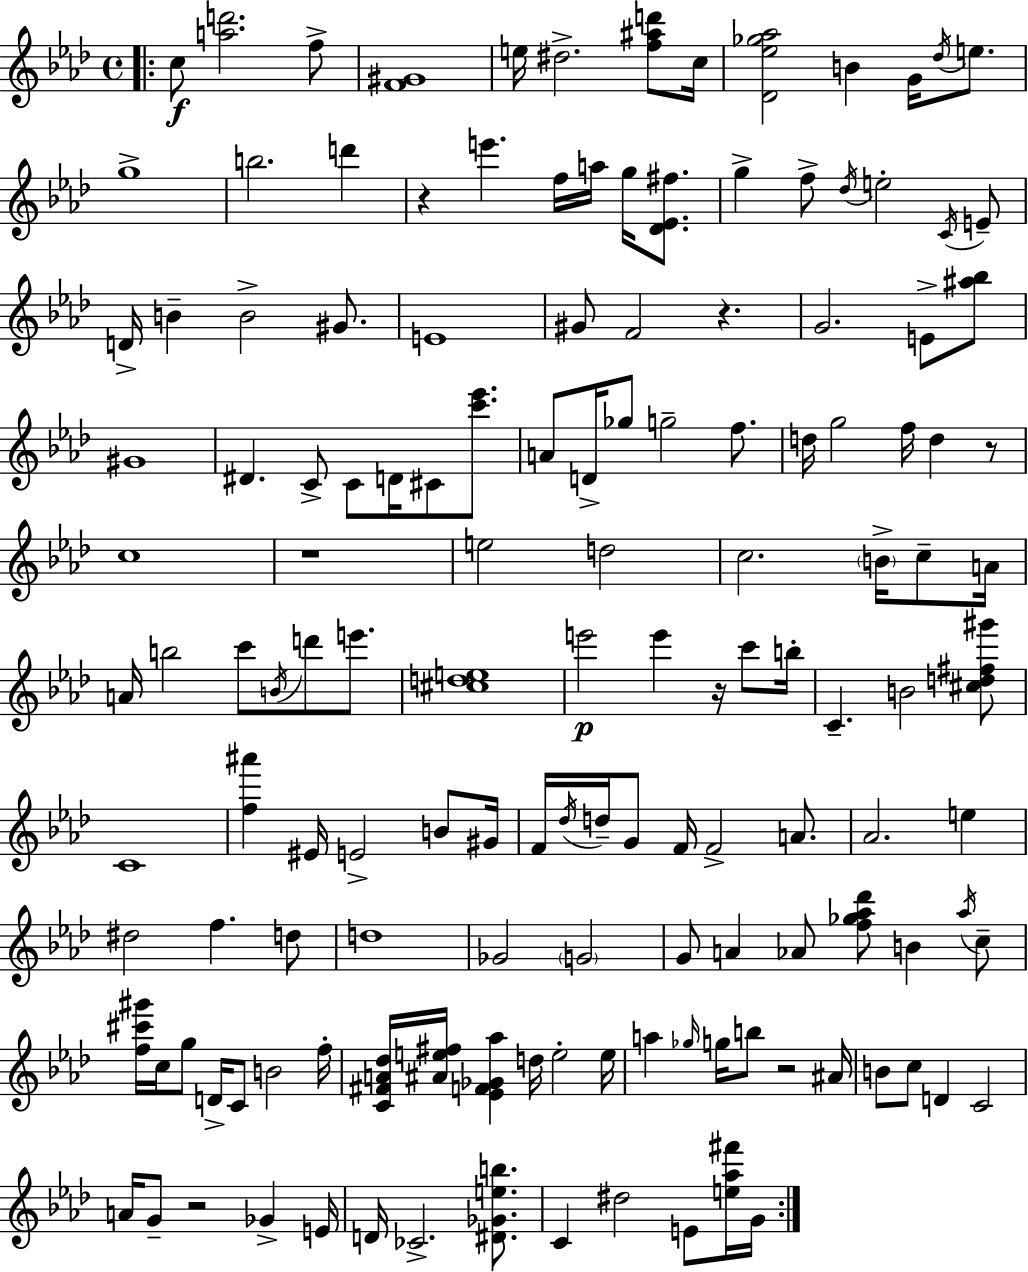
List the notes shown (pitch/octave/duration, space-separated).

C5/e [A5,D6]/h. F5/e [F4,G#4]/w E5/s D#5/h. [F5,A#5,D6]/e C5/s [Db4,Eb5,Gb5,Ab5]/h B4/q G4/s {Db5/s} E5/e. G5/w B5/h. D6/q R/q E6/q. F5/s A5/s G5/s [Db4,Eb4,F#5]/e. G5/q F5/e {Db5/s} E5/h {C4/s} E4/e D4/s B4/q B4/h G#4/e. E4/w G#4/e F4/h R/q. G4/h. E4/e [A#5,Bb5]/e G#4/w D#4/q. C4/e C4/e D4/s C#4/e [C6,Eb6]/e. A4/e D4/s Gb5/e G5/h F5/e. D5/s G5/h F5/s D5/q R/e C5/w R/w E5/h D5/h C5/h. B4/s C5/e A4/s A4/s B5/h C6/e {B4/s} D6/e E6/e. [C#5,D5,E5]/w E6/h E6/q R/s C6/e B5/s C4/q. B4/h [C#5,D5,F#5,G#6]/e C4/w [F5,A#6]/q E#4/s E4/h B4/e G#4/s F4/s {Db5/s} D5/s G4/e F4/s F4/h A4/e. Ab4/h. E5/q D#5/h F5/q. D5/e D5/w Gb4/h G4/h G4/e A4/q Ab4/e [F5,Gb5,Ab5,Db6]/e B4/q {Ab5/s} C5/e [F5,C#6,G#6]/s C5/s G5/e D4/s C4/e B4/h F5/s [C4,F#4,A4,Db5]/s [A#4,E5,F#5]/s [Eb4,F4,Gb4,Ab5]/q D5/s E5/h E5/s A5/q {Gb5/s} G5/s B5/e R/h A#4/s B4/e C5/e D4/q C4/h A4/s G4/e R/h Gb4/q E4/s D4/s Cb4/h. [D#4,Gb4,E5,B5]/e. C4/q D#5/h E4/e [E5,Ab5,F#6]/s G4/s